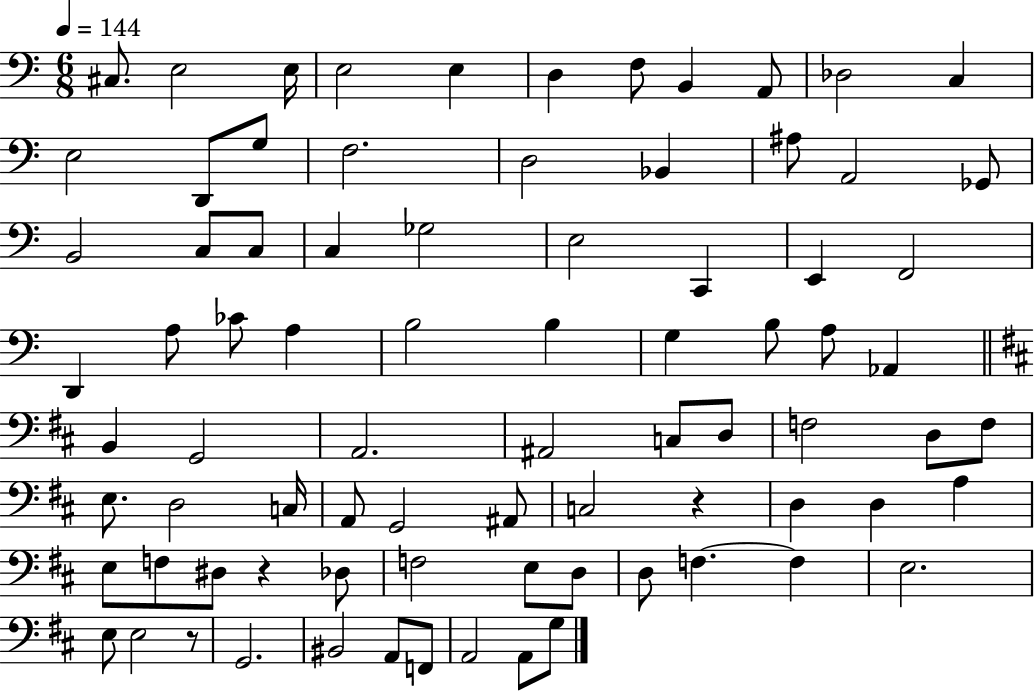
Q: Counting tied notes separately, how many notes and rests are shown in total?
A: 81